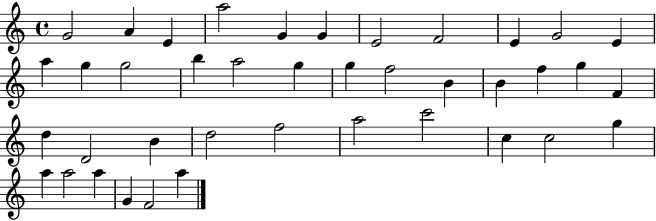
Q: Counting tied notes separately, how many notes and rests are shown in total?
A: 40